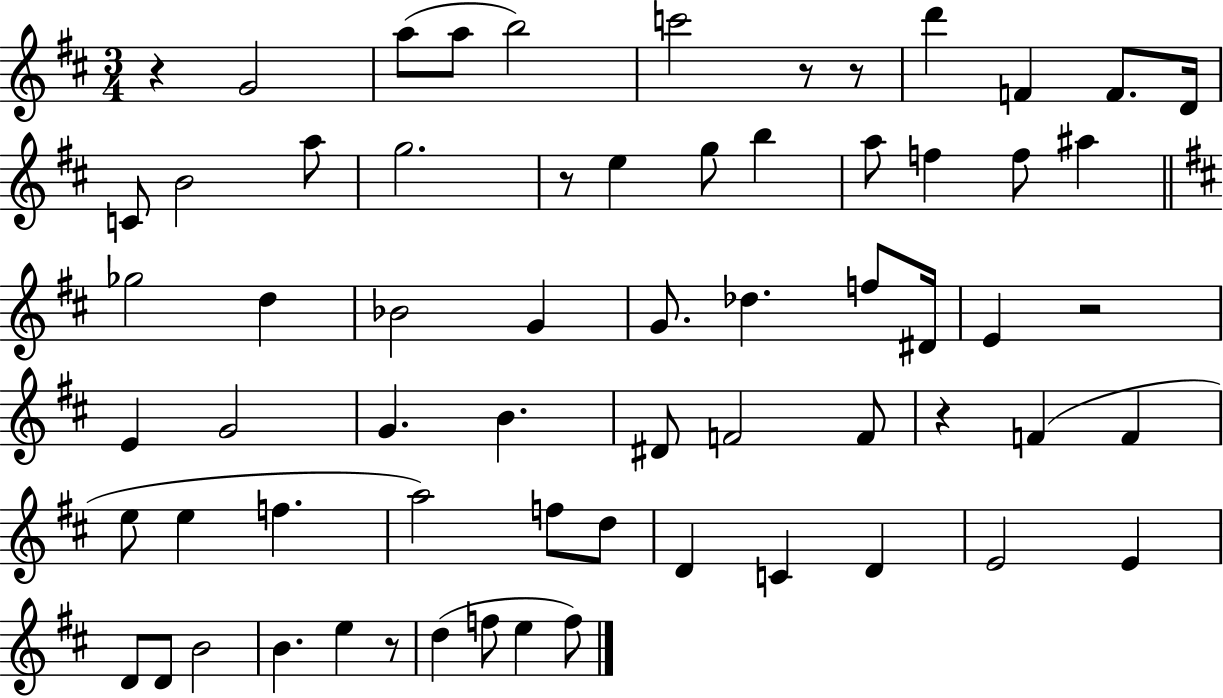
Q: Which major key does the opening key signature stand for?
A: D major